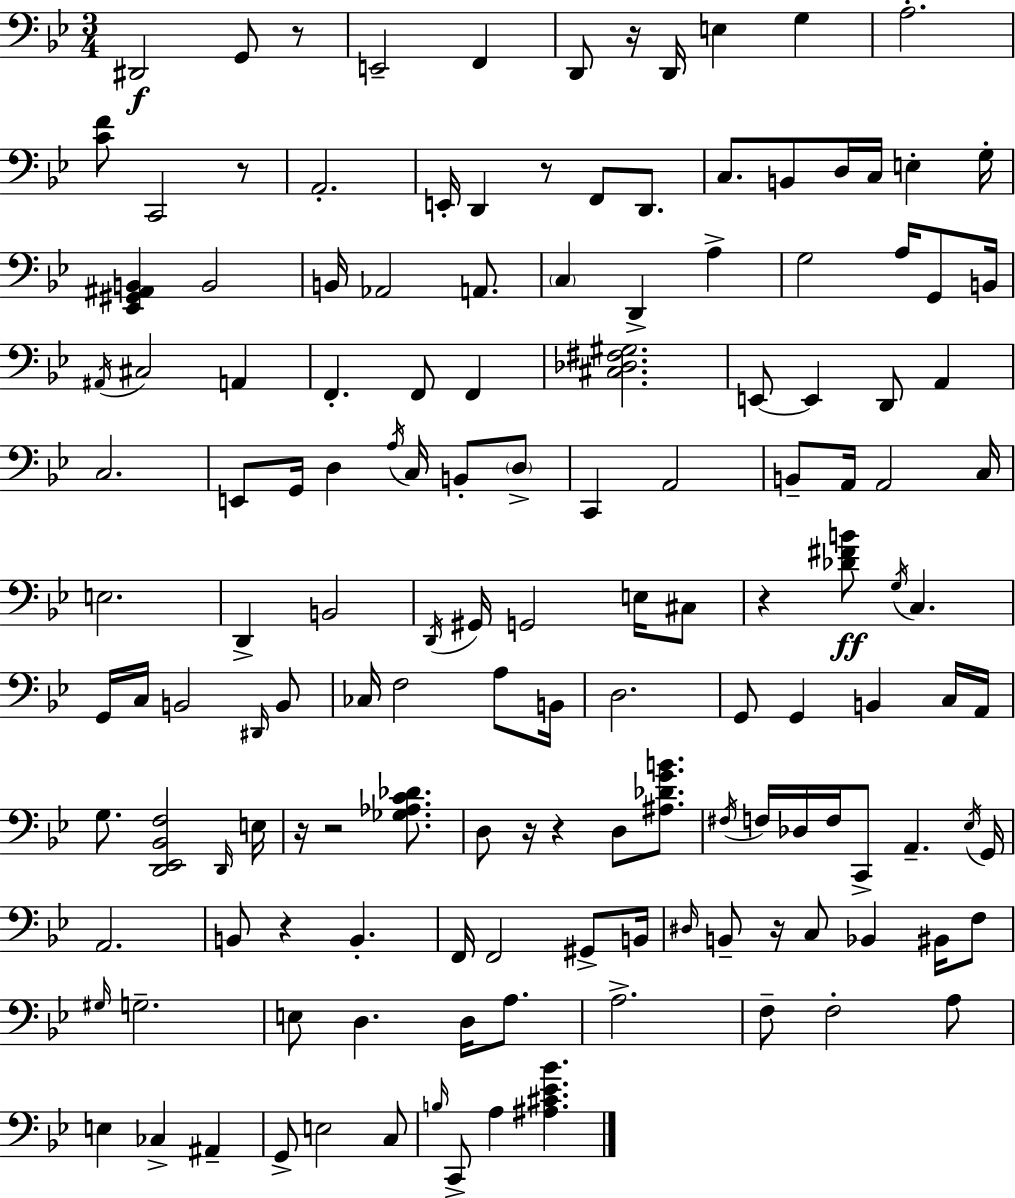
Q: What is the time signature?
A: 3/4